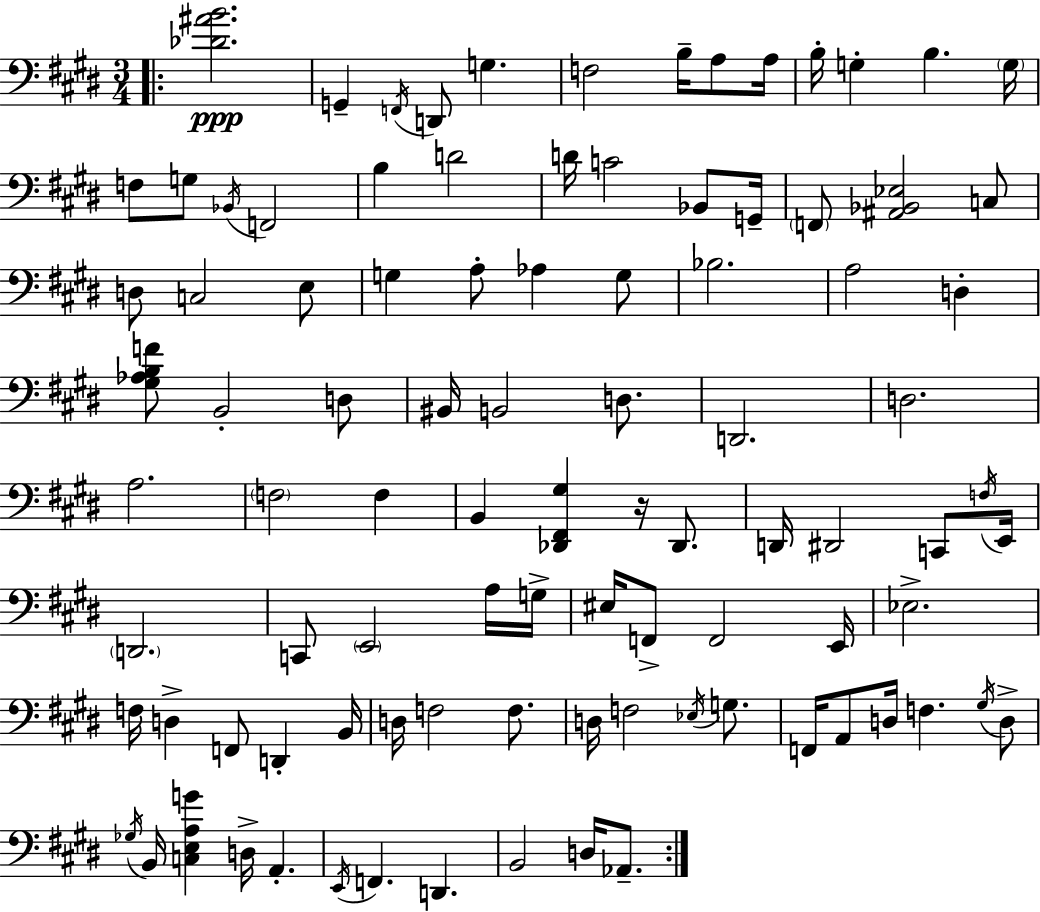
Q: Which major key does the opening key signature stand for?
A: E major